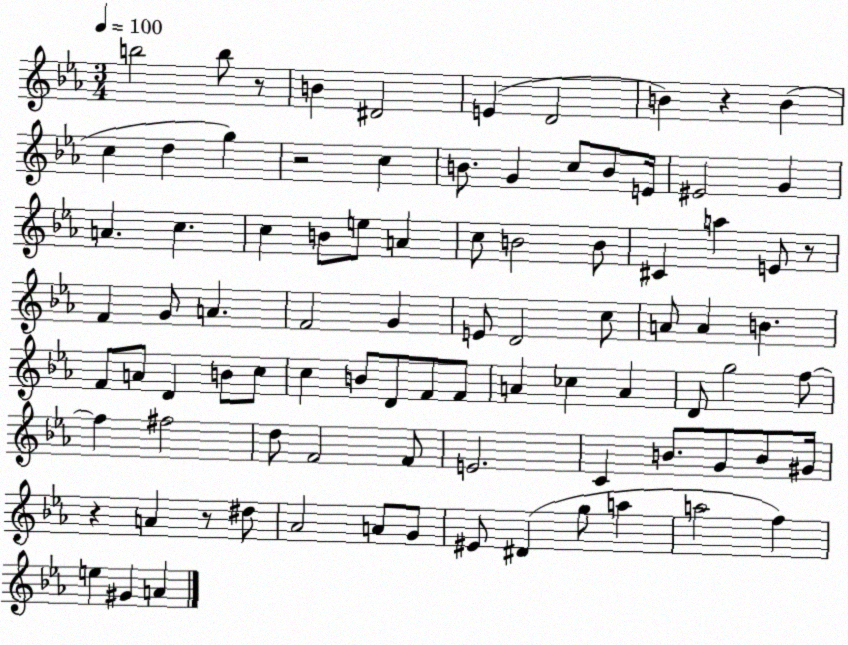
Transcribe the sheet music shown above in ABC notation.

X:1
T:
M:3/4
L:1/8
Q:1/4=100
K:Eb
=b4 =b z | =B2 ^D4 | (=E2 D4 | =B2) z2 (=B2 |
c2 d2 g2) | z4 c2 | =B3/2 G2 c =B =E/2 | ^E4 G2 |
=A3 c3 | c2 =B =e =A2 | c =B4 =B | ^C2 =a2 =E z |
F2 G =A3 | F4 G2 | =E D4 c | =A =A2 =B3 |
F =A D2 =B c | c2 =B D F F | =A2 _c2 =A2 | D g4 f- |
f2 ^f4 | d F4 F | =E6 | C2 =B3/2 G =B ^G/2 |
z2 =A2 z ^d | A4 =A G | ^E (^D2 g =a2 | =a4 f2) |
=e2 ^G2 =A2 |]